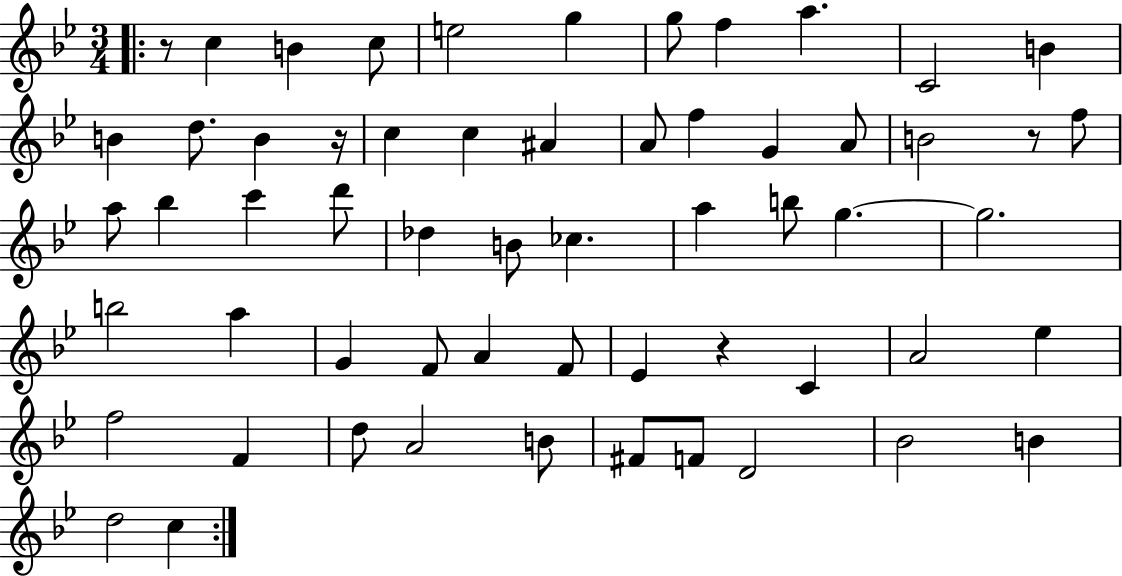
R/e C5/q B4/q C5/e E5/h G5/q G5/e F5/q A5/q. C4/h B4/q B4/q D5/e. B4/q R/s C5/q C5/q A#4/q A4/e F5/q G4/q A4/e B4/h R/e F5/e A5/e Bb5/q C6/q D6/e Db5/q B4/e Cb5/q. A5/q B5/e G5/q. G5/h. B5/h A5/q G4/q F4/e A4/q F4/e Eb4/q R/q C4/q A4/h Eb5/q F5/h F4/q D5/e A4/h B4/e F#4/e F4/e D4/h Bb4/h B4/q D5/h C5/q